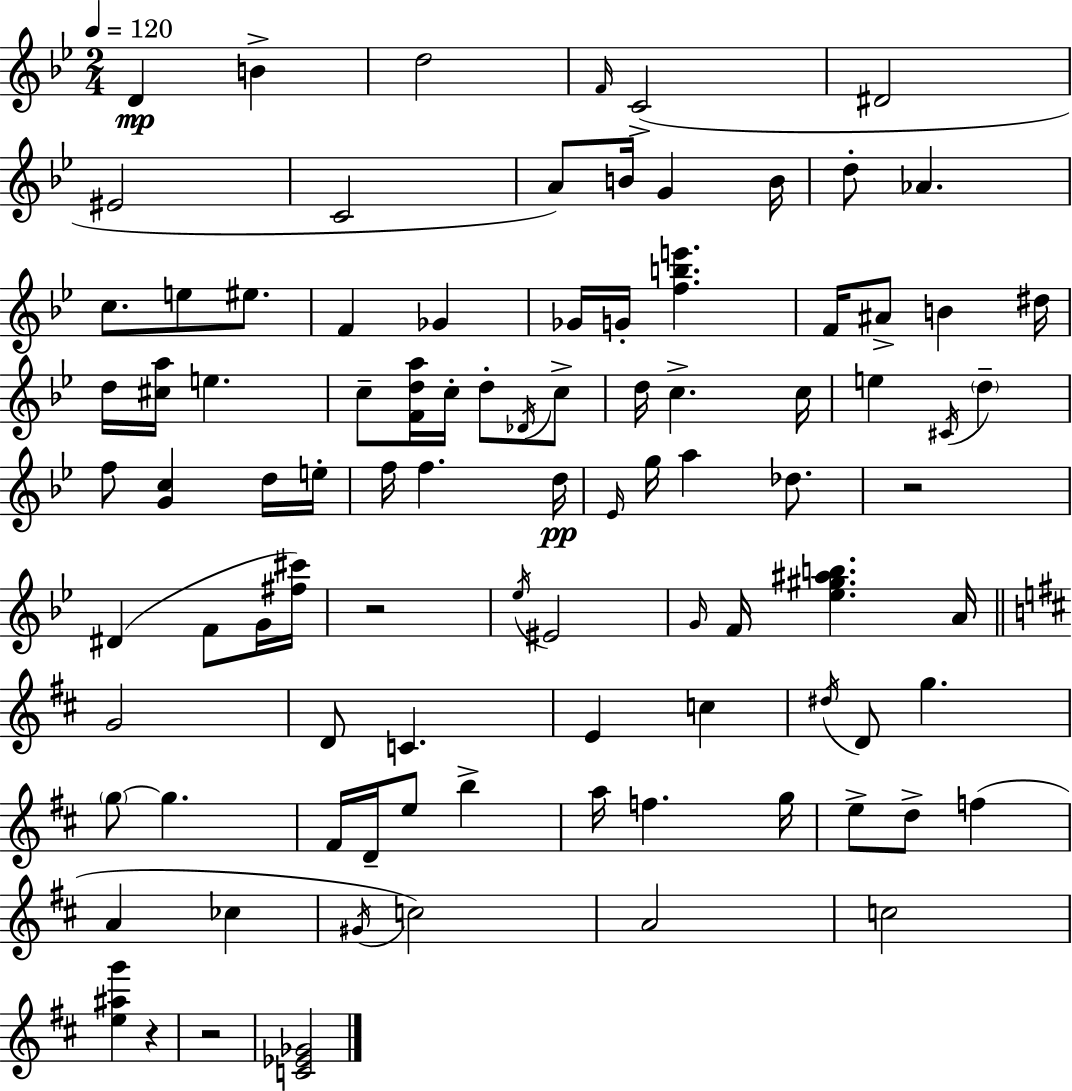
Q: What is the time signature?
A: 2/4